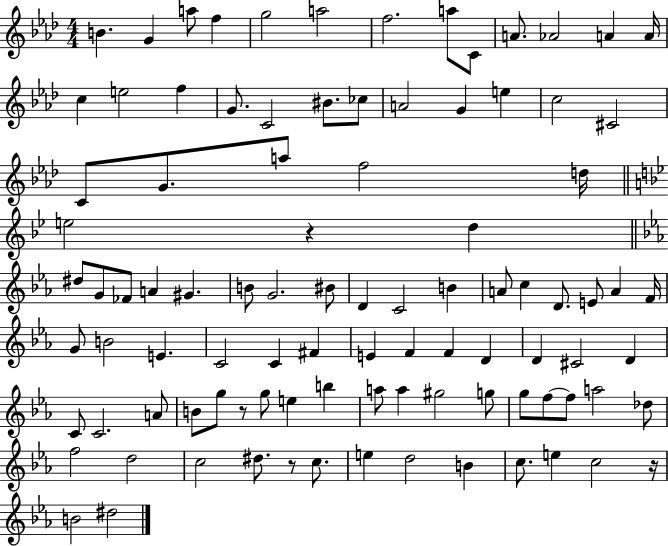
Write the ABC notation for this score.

X:1
T:
M:4/4
L:1/8
K:Ab
=B3 G2 =a f2 | g4 =a4 | f6 =a C | =A3/2 _A4 =A2 =A/2 |
c2 =e4 f2 | G3/2 C4 ^B3/2 _c | =A4 G2 =e2 | c4 ^C4 |
C G3/2 =a f4 =d/2 ||
K:Bb
=e4 z2 d2 ||
K:Eb
^d G _F =A2 ^G3 | =B G6 ^B | D2 C4 =B2 | =A c2 D3/2 =E =A2 F/2 |
G =B4 =E3 | C4 C2 ^F2 | =E2 F2 F2 D2 | D2 ^C4 D2 |
C C6 =A | =B g z g =e2 =b2 | =a =a2 ^g4 =g | g f- f =a4 _d |
f4 d4 | c4 ^d3/2 z c3/2 | =e2 d4 =B2 | c3/2 =e2 c4 z/2 |
=B4 ^d4 |]